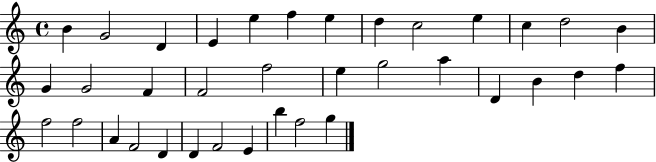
{
  \clef treble
  \time 4/4
  \defaultTimeSignature
  \key c \major
  b'4 g'2 d'4 | e'4 e''4 f''4 e''4 | d''4 c''2 e''4 | c''4 d''2 b'4 | \break g'4 g'2 f'4 | f'2 f''2 | e''4 g''2 a''4 | d'4 b'4 d''4 f''4 | \break f''2 f''2 | a'4 f'2 d'4 | d'4 f'2 e'4 | b''4 f''2 g''4 | \break \bar "|."
}